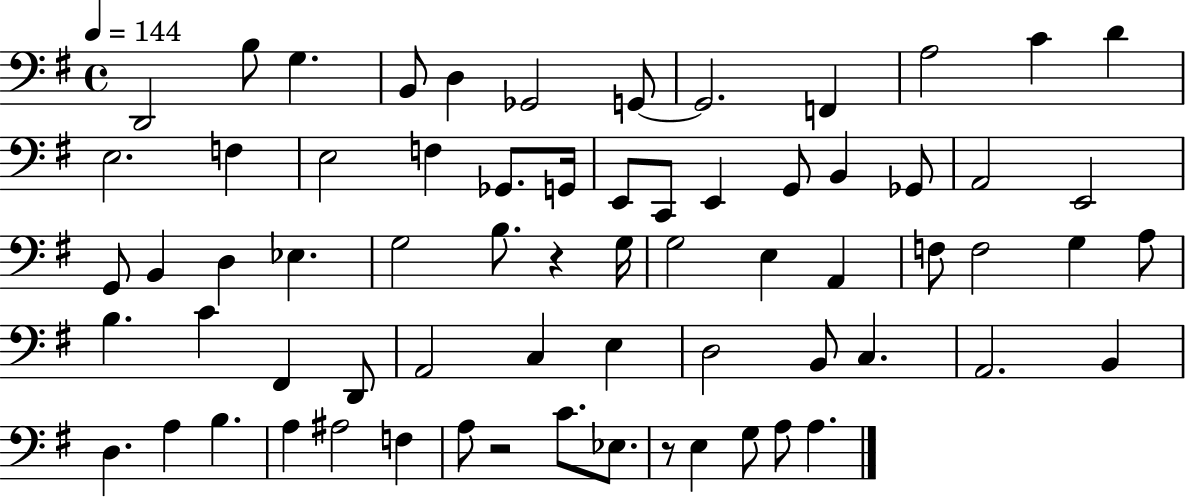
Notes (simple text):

D2/h B3/e G3/q. B2/e D3/q Gb2/h G2/e G2/h. F2/q A3/h C4/q D4/q E3/h. F3/q E3/h F3/q Gb2/e. G2/s E2/e C2/e E2/q G2/e B2/q Gb2/e A2/h E2/h G2/e B2/q D3/q Eb3/q. G3/h B3/e. R/q G3/s G3/h E3/q A2/q F3/e F3/h G3/q A3/e B3/q. C4/q F#2/q D2/e A2/h C3/q E3/q D3/h B2/e C3/q. A2/h. B2/q D3/q. A3/q B3/q. A3/q A#3/h F3/q A3/e R/h C4/e. Eb3/e. R/e E3/q G3/e A3/e A3/q.